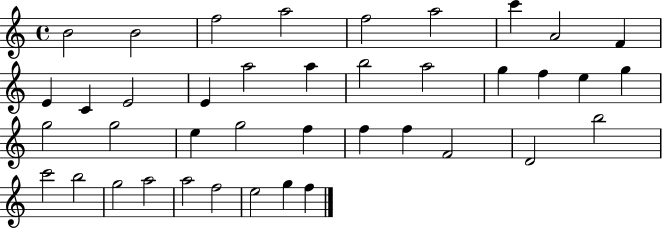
{
  \clef treble
  \time 4/4
  \defaultTimeSignature
  \key c \major
  b'2 b'2 | f''2 a''2 | f''2 a''2 | c'''4 a'2 f'4 | \break e'4 c'4 e'2 | e'4 a''2 a''4 | b''2 a''2 | g''4 f''4 e''4 g''4 | \break g''2 g''2 | e''4 g''2 f''4 | f''4 f''4 f'2 | d'2 b''2 | \break c'''2 b''2 | g''2 a''2 | a''2 f''2 | e''2 g''4 f''4 | \break \bar "|."
}